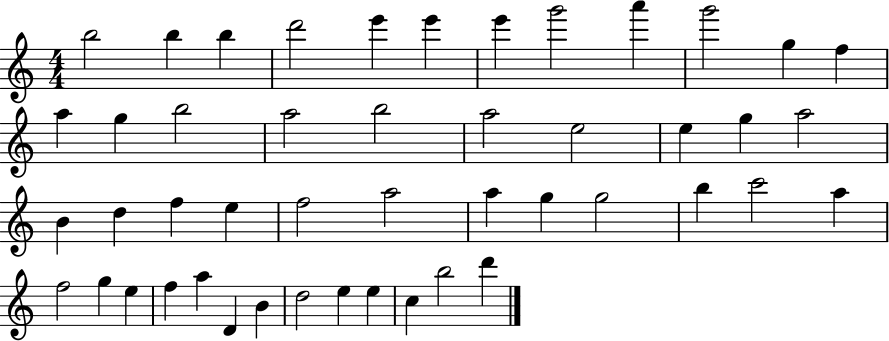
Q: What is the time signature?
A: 4/4